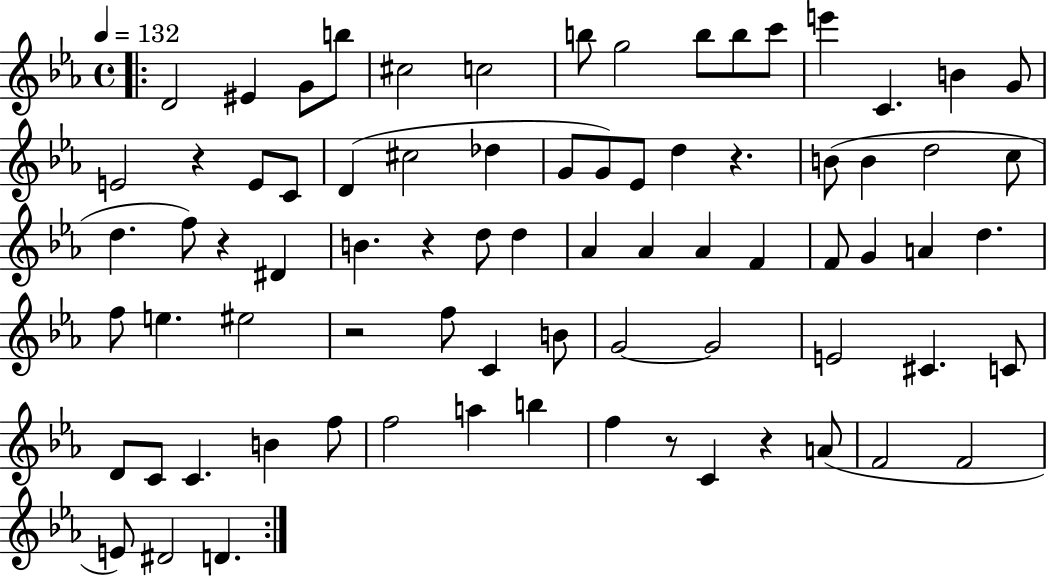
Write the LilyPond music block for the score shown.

{
  \clef treble
  \time 4/4
  \defaultTimeSignature
  \key ees \major
  \tempo 4 = 132
  \repeat volta 2 { \bar ".|:" d'2 eis'4 g'8 b''8 | cis''2 c''2 | b''8 g''2 b''8 b''8 c'''8 | e'''4 c'4. b'4 g'8 | \break e'2 r4 e'8 c'8 | d'4( cis''2 des''4 | g'8 g'8) ees'8 d''4 r4. | b'8( b'4 d''2 c''8 | \break d''4. f''8) r4 dis'4 | b'4. r4 d''8 d''4 | aes'4 aes'4 aes'4 f'4 | f'8 g'4 a'4 d''4. | \break f''8 e''4. eis''2 | r2 f''8 c'4 b'8 | g'2~ g'2 | e'2 cis'4. c'8 | \break d'8 c'8 c'4. b'4 f''8 | f''2 a''4 b''4 | f''4 r8 c'4 r4 a'8( | f'2 f'2 | \break e'8) dis'2 d'4. | }
}